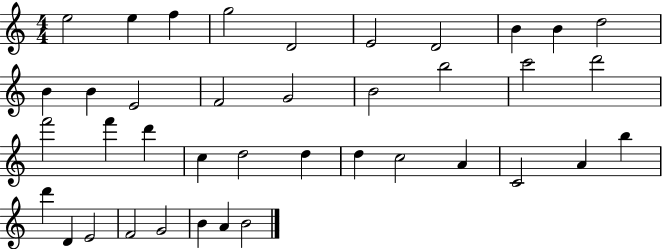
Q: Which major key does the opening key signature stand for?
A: C major